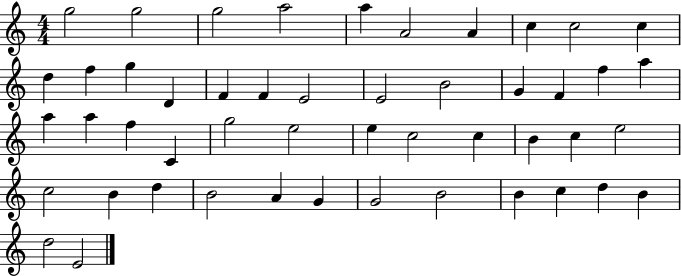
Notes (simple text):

G5/h G5/h G5/h A5/h A5/q A4/h A4/q C5/q C5/h C5/q D5/q F5/q G5/q D4/q F4/q F4/q E4/h E4/h B4/h G4/q F4/q F5/q A5/q A5/q A5/q F5/q C4/q G5/h E5/h E5/q C5/h C5/q B4/q C5/q E5/h C5/h B4/q D5/q B4/h A4/q G4/q G4/h B4/h B4/q C5/q D5/q B4/q D5/h E4/h